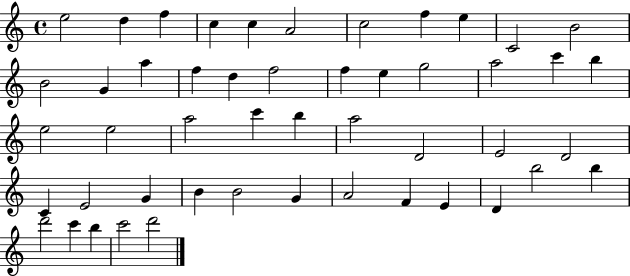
{
  \clef treble
  \time 4/4
  \defaultTimeSignature
  \key c \major
  e''2 d''4 f''4 | c''4 c''4 a'2 | c''2 f''4 e''4 | c'2 b'2 | \break b'2 g'4 a''4 | f''4 d''4 f''2 | f''4 e''4 g''2 | a''2 c'''4 b''4 | \break e''2 e''2 | a''2 c'''4 b''4 | a''2 d'2 | e'2 d'2 | \break c'4 e'2 g'4 | b'4 b'2 g'4 | a'2 f'4 e'4 | d'4 b''2 b''4 | \break d'''2 c'''4 b''4 | c'''2 d'''2 | \bar "|."
}